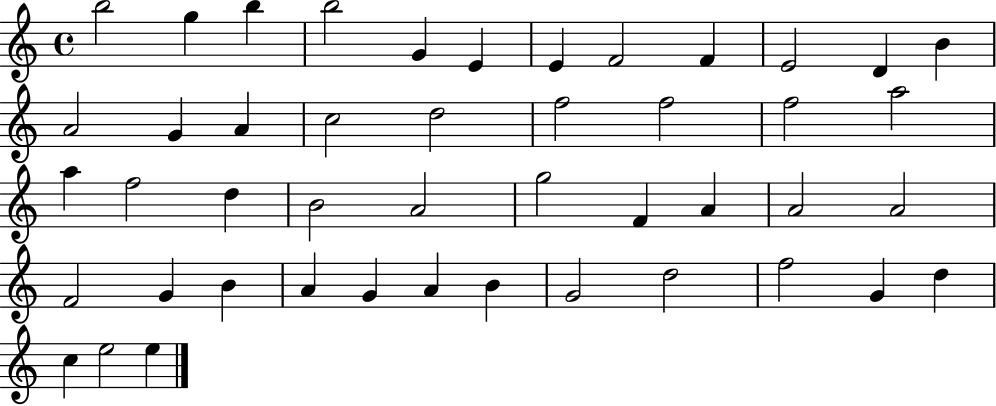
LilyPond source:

{
  \clef treble
  \time 4/4
  \defaultTimeSignature
  \key c \major
  b''2 g''4 b''4 | b''2 g'4 e'4 | e'4 f'2 f'4 | e'2 d'4 b'4 | \break a'2 g'4 a'4 | c''2 d''2 | f''2 f''2 | f''2 a''2 | \break a''4 f''2 d''4 | b'2 a'2 | g''2 f'4 a'4 | a'2 a'2 | \break f'2 g'4 b'4 | a'4 g'4 a'4 b'4 | g'2 d''2 | f''2 g'4 d''4 | \break c''4 e''2 e''4 | \bar "|."
}